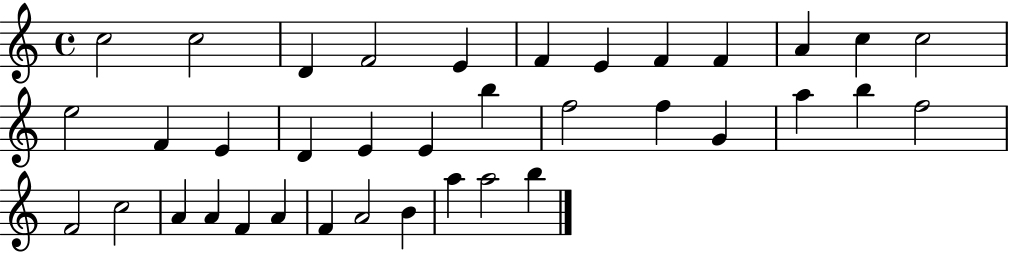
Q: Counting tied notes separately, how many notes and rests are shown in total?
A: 37